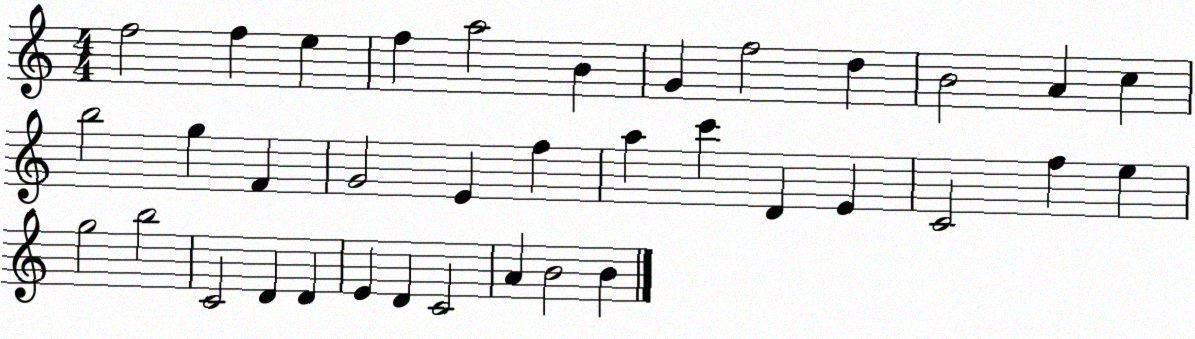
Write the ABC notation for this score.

X:1
T:
M:4/4
L:1/8
K:C
f4 f2 e2 | f2 a4 B2 | G2 f4 d2 | B4 A2 c2 |
b4 g2 F2 | G4 E2 f2 | a2 c'2 D2 E2 | C4 f2 e2 |
g4 b4 | C4 D2 D2 | E2 D2 C4 | A2 B4 B2 |]